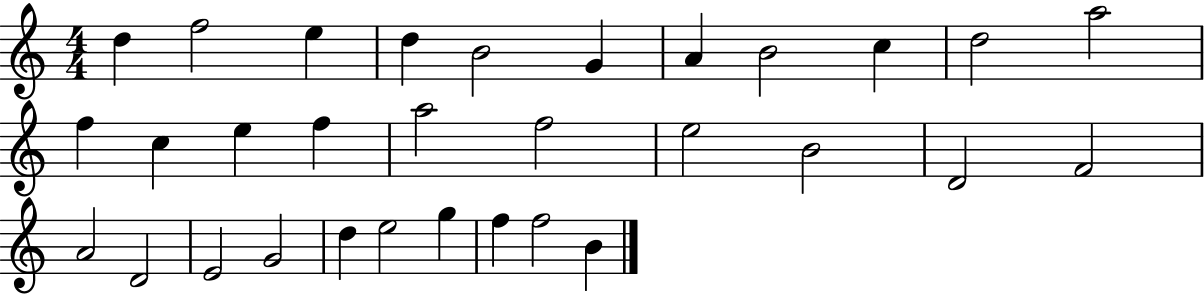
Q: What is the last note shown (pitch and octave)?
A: B4